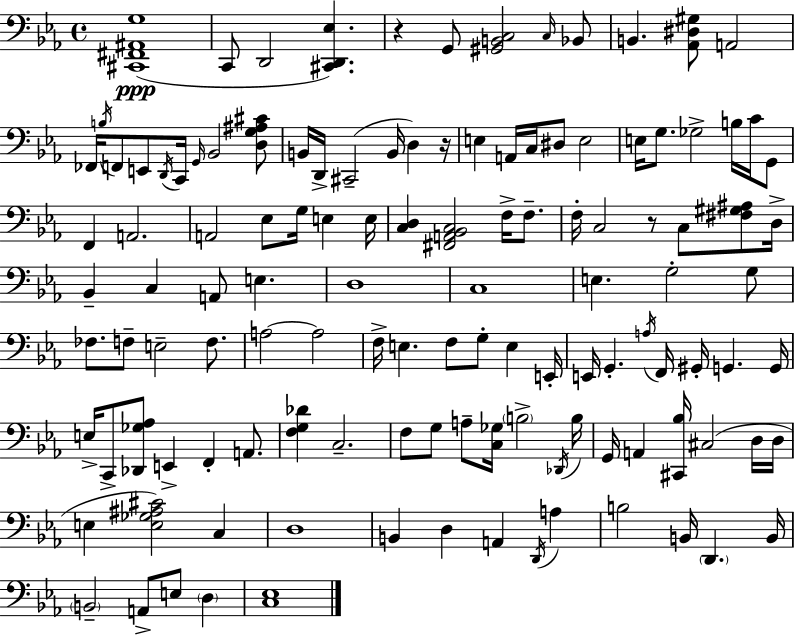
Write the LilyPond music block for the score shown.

{
  \clef bass
  \time 4/4
  \defaultTimeSignature
  \key c \minor
  <cis, fis, ais, g>1(\ppp | c,8 d,2 <cis, d, ees>4.) | r4 g,8 <gis, b, c>2 \grace { c16 } bes,8 | b,4. <aes, dis gis>8 a,2 | \break fes,16 \acciaccatura { b16 } f,8 e,8 \acciaccatura { d,16 } c,16 \grace { g,16 } bes,2 <d g ais cis'>8 | b,16 d,16-> cis,2--( b,16 d4) r16 | e4 a,16 c16 dis8 e2 | e16 g8. ges2-> b16 c'16 g,8 | \break f,4 a,2. | a,2 ees8 g16 e4 e16 | <c d>4 <fis, a, bes, c>2 f16-> f8.-- | f16-. c2 r8 c8 <fis gis ais>8 d16-> | \break bes,4-- c4 a,8 e4. | d1 | c1 | e4. g2-. g8 | \break fes8. f8-- e2-- f8. | a2~ a2 | f16-> e4. f8 g8-. e4 e,16-. | e,16 g,4.-. \acciaccatura { a16 } f,16 gis,16-. g,4. g,16 | \break e16-> c,8-> <des, ges aes>8 e,4-> f,4-. a,8. | <f g des'>4 c2.-- | f8 g8 a8-- <c ges>16 \parenthesize b2-> \acciaccatura { des,16 } b16 | g,16 a,4 <cis, bes>16 cis2( d16 d16 | \break e4 <e ges ais cis'>2) c4 | d1 | b,4 d4 a,4 \acciaccatura { d,16 } a4 | b2 b,16 \parenthesize d,4. b,16 | \break \parenthesize b,2-- a,8-> e8 \parenthesize d4 | <c ees>1 | \bar "|."
}